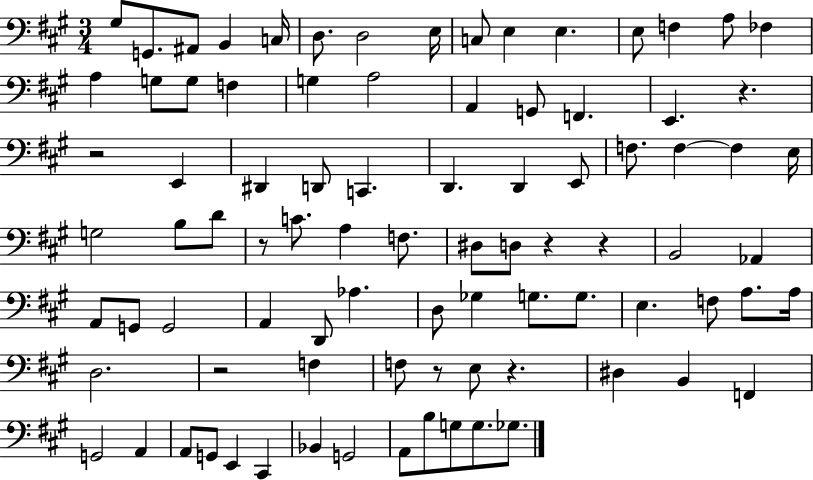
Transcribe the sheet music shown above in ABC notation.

X:1
T:
M:3/4
L:1/8
K:A clef=bass
G, =G,,3/2 ^A,, B,,2 =C,/2 | D,3/2 D,4 E,/2 | =C, E,2 E,3 | E, =F,2 A, _F,2 |
A,2 =G, =G, =F,2 | =G,2 A,4 | A,,2 =G,, =F,,3 | E,,3 z3 |
z4 E,,2 | ^D,,2 =D,, =C,,3 | D,,3 D,,2 E,, | =F,3/2 =F,2- =F,2 E,/2 |
=G,4 B, D | z =C3/2 A,2 =F,3/2 | ^D, =D, z2 z2 | B,,4 _A,,2 |
A,, =G,, =G,,4 | A,,2 D,, _A,3 | D, _G,2 =G,3/2 =G,3/2 | E,3 =F, A,3/2 A,/2 |
D,6 | z4 =F,2 | =F, z E, z3 | ^D,2 B,,2 =F,,2 |
=G,,4 A,,2 | A,, =G,, E,,2 C,,2 | _B,,2 =G,,4 | A,, B, =G, =G,3/2 _G,3/2 |]